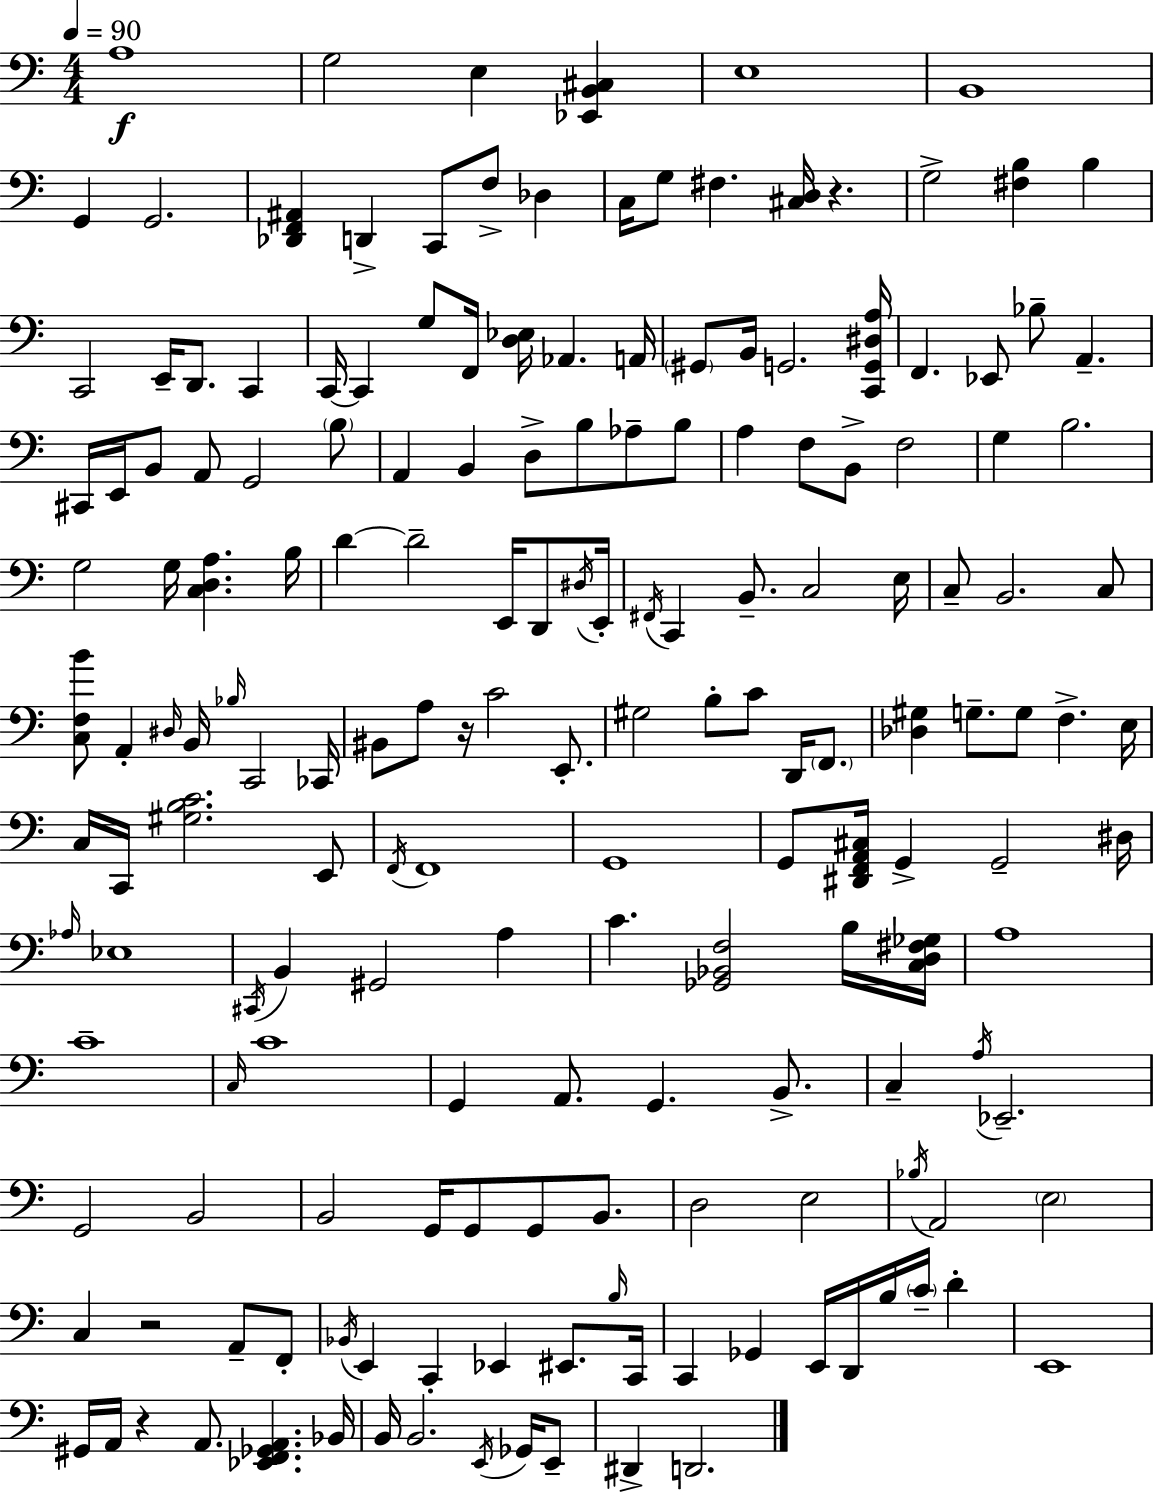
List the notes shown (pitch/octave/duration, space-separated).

A3/w G3/h E3/q [Eb2,B2,C#3]/q E3/w B2/w G2/q G2/h. [Db2,F2,A#2]/q D2/q C2/e F3/e Db3/q C3/s G3/e F#3/q. [C#3,D3]/s R/q. G3/h [F#3,B3]/q B3/q C2/h E2/s D2/e. C2/q C2/s C2/q G3/e F2/s [D3,Eb3]/s Ab2/q. A2/s G#2/e B2/s G2/h. [C2,G2,D#3,A3]/s F2/q. Eb2/e Bb3/e A2/q. C#2/s E2/s B2/e A2/e G2/h B3/e A2/q B2/q D3/e B3/e Ab3/e B3/e A3/q F3/e B2/e F3/h G3/q B3/h. G3/h G3/s [C3,D3,A3]/q. B3/s D4/q D4/h E2/s D2/e {D#3/s} E2/s {F#2/s} C2/q B2/e. C3/h E3/s C3/e B2/h. C3/e [C3,F3,B4]/e A2/q {D#3/s} B2/s {Bb3/s} C2/h Cb2/s B#2/e A3/e R/s C4/h E2/e. G#3/h B3/e C4/e D2/s F2/e. [Db3,G#3]/q G3/e. G3/e F3/q. E3/s C3/s C2/s [G#3,B3,C4]/h. E2/e {F2/s} F2/w G2/w G2/e [D#2,F2,A2,C#3]/s G2/q G2/h D#3/s {Ab3/s} Eb3/w {C#2/s} B2/q G#2/h A3/q C4/q. [Gb2,Bb2,F3]/h B3/s [C3,D3,F#3,Gb3]/s A3/w C4/w {C3/s} C4/w G2/q A2/e. G2/q. B2/e. C3/q {A3/s} Eb2/h. G2/h B2/h B2/h G2/s G2/e G2/e B2/e. D3/h E3/h {Bb3/s} A2/h E3/h C3/q R/h A2/e F2/e {Bb2/s} E2/q C2/q Eb2/q E#2/e. {B3/s} C2/s C2/q Gb2/q E2/s D2/s B3/s C4/s D4/q E2/w G#2/s A2/s R/q A2/e. [Eb2,F2,Gb2,A2]/q. Bb2/s B2/s B2/h. {E2/s} Gb2/s E2/e D#2/q D2/h.